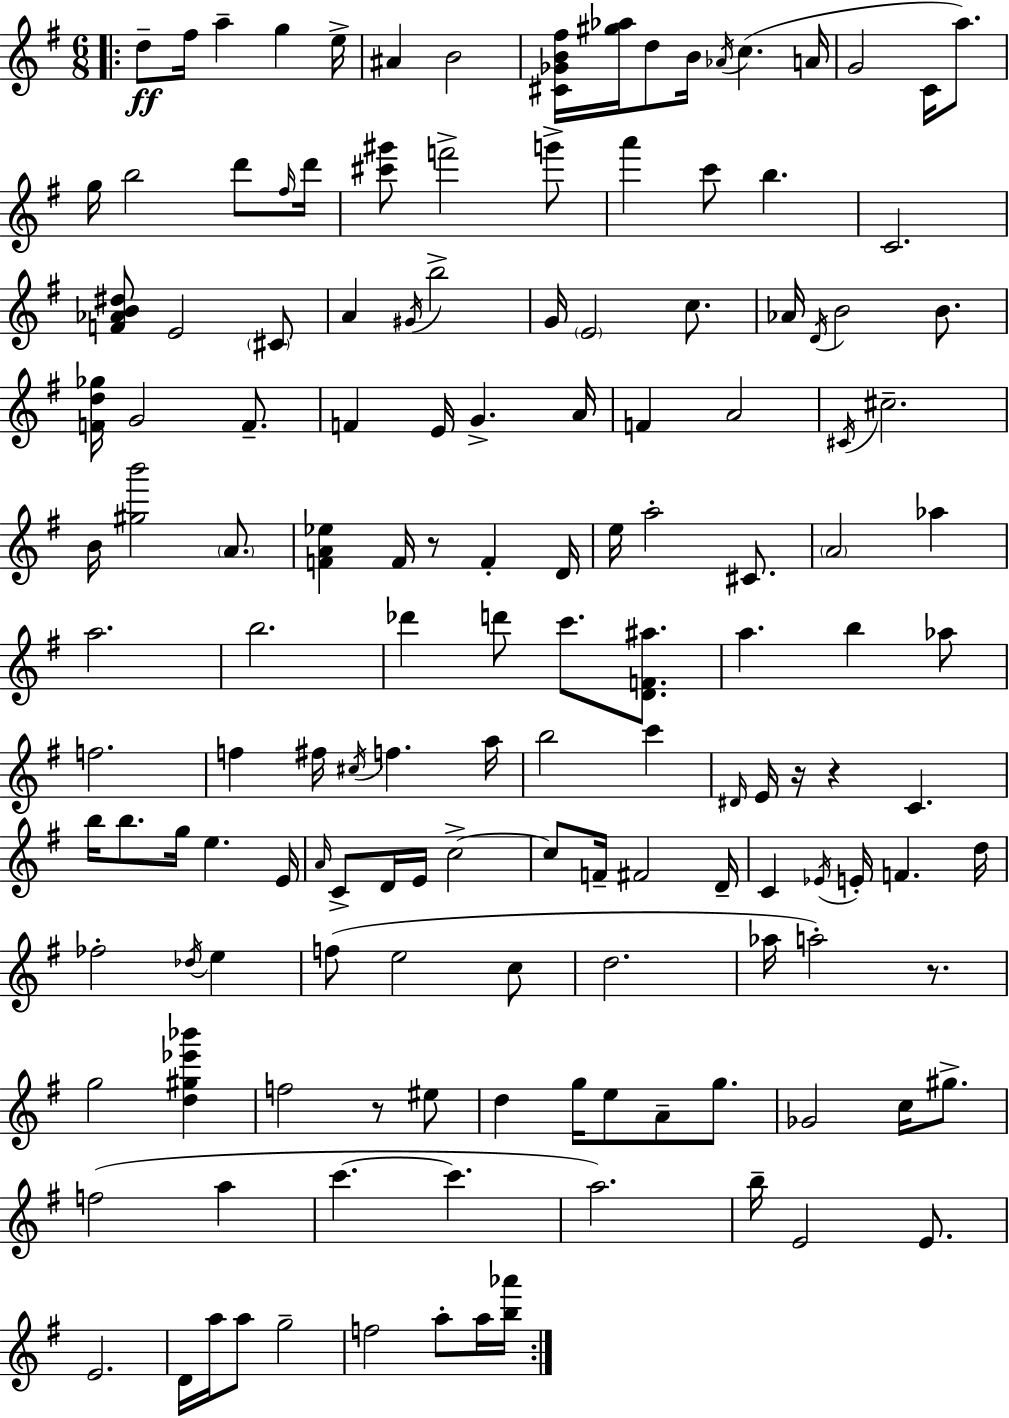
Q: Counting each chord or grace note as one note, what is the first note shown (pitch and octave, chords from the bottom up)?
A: D5